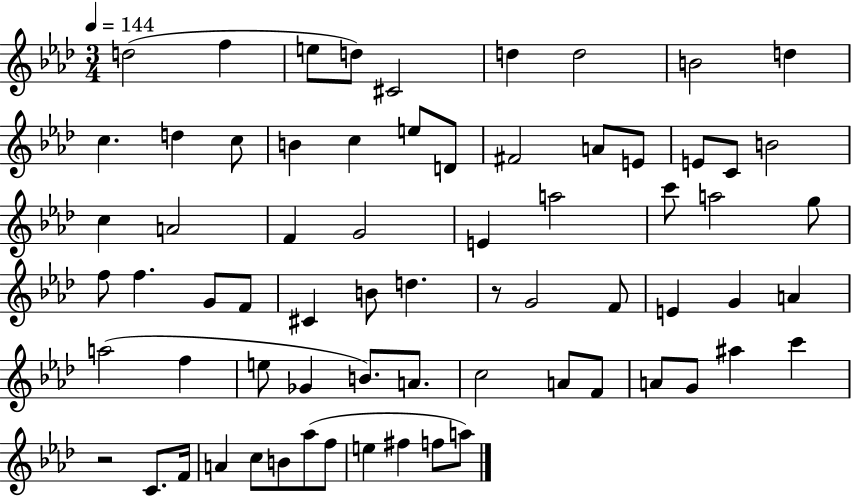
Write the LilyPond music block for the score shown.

{
  \clef treble
  \numericTimeSignature
  \time 3/4
  \key aes \major
  \tempo 4 = 144
  d''2( f''4 | e''8 d''8) cis'2 | d''4 d''2 | b'2 d''4 | \break c''4. d''4 c''8 | b'4 c''4 e''8 d'8 | fis'2 a'8 e'8 | e'8 c'8 b'2 | \break c''4 a'2 | f'4 g'2 | e'4 a''2 | c'''8 a''2 g''8 | \break f''8 f''4. g'8 f'8 | cis'4 b'8 d''4. | r8 g'2 f'8 | e'4 g'4 a'4 | \break a''2( f''4 | e''8 ges'4 b'8.) a'8. | c''2 a'8 f'8 | a'8 g'8 ais''4 c'''4 | \break r2 c'8. f'16 | a'4 c''8 b'8 aes''8( f''8 | e''4 fis''4 f''8 a''8) | \bar "|."
}